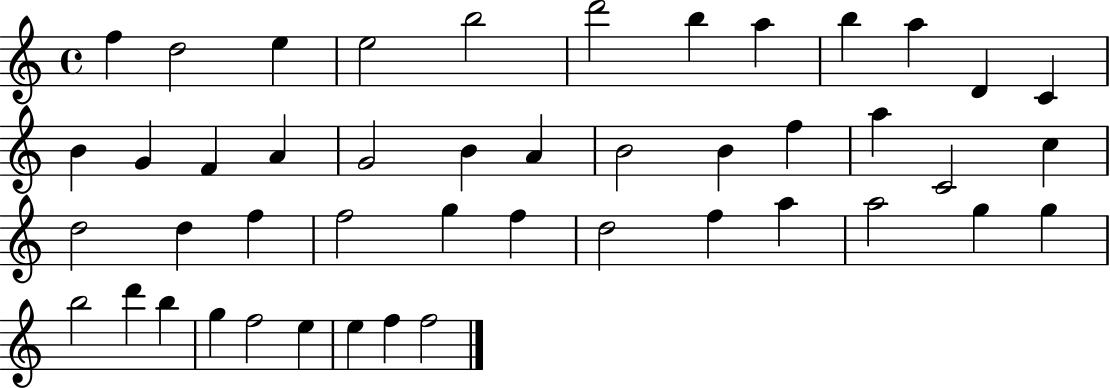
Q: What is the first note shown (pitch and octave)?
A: F5